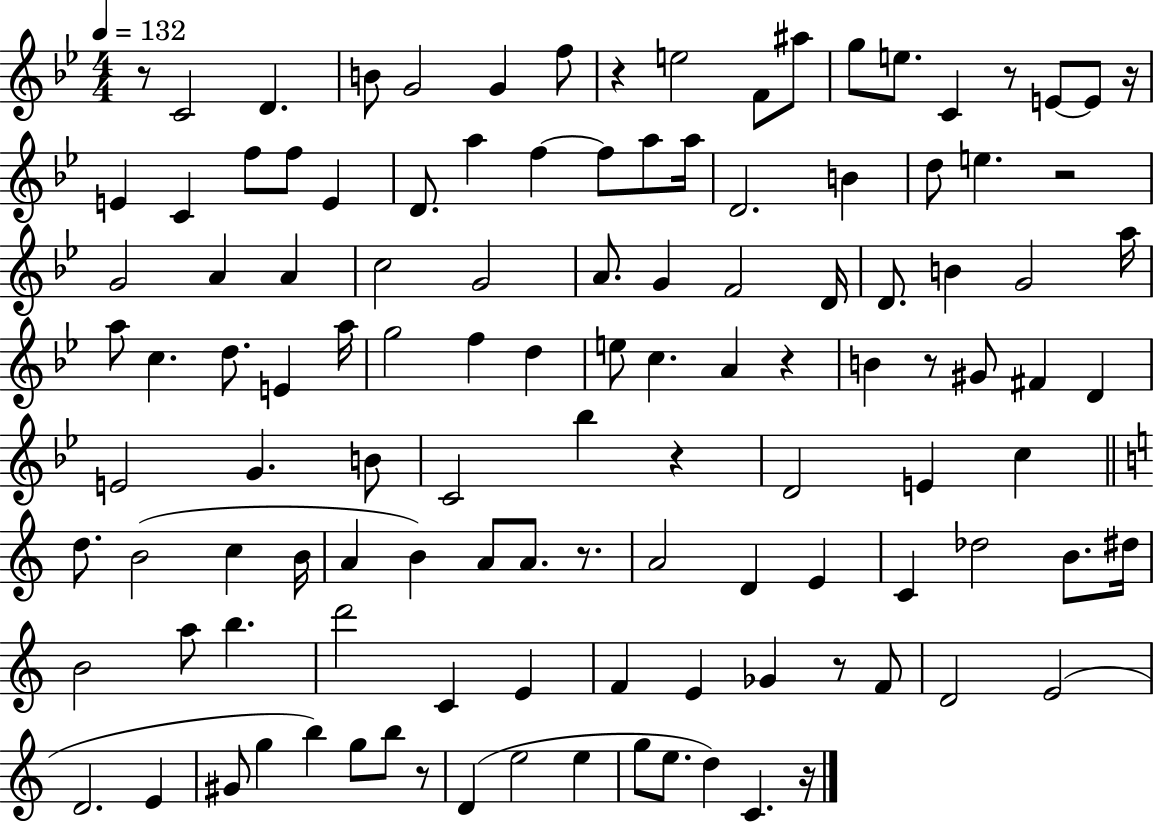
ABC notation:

X:1
T:
M:4/4
L:1/8
Q:1/4=132
K:Bb
z C4 D3 | =B G4 G2 f | z2 =e4 F ^a | g =e3/2 C2 z =E- =E z/2 |
=E2 C2 f f =E2 | D3/2 a2 f2- f a a/2 | D6 =B2 | d =e3 z4 |
G4 A2 A2 | c4 G4 | A3/2 G2 F4 D/2 | D3/2 =B2 G4 a/2 |
a c3 d3/2 =E2 a/2 | g4 f2 d2 | =e c3 A2 z2 | =B2 z ^G ^F2 D2 |
=E4 G3 =B | C4 b2 z2 | D4 =E2 c2 ||
K:C
d3/2 (B4 c2 B/2 | A2 B2) A A3/2 z3/2 | A4 D2 E2 | C2 _d4 B3/2 ^d/2 |
B4 a b3 | d'4 C2 E2 | F2 E2 _G2 z F | D4 (E4 |
D6 E2 | ^G =g2 b2) =g b z | (D2 e4 e2 | g e3/2 d2) C3 z/2 |]